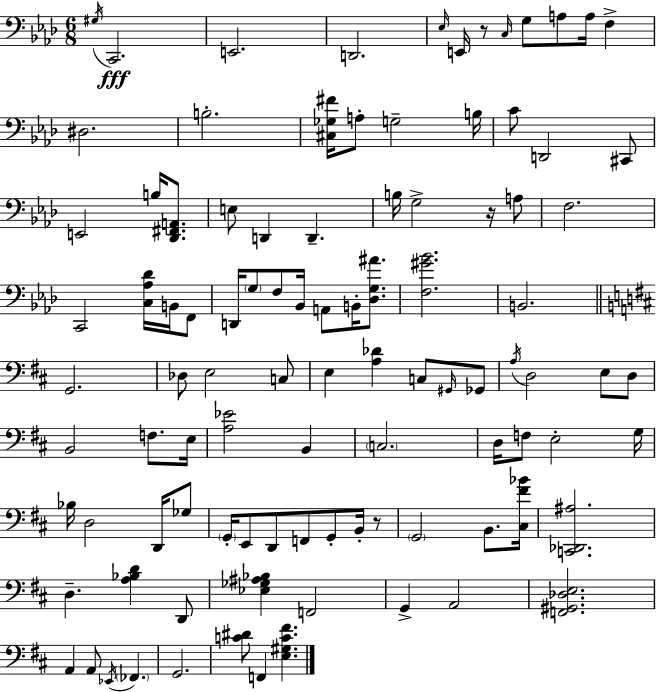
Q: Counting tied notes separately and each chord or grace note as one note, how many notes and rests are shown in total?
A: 99